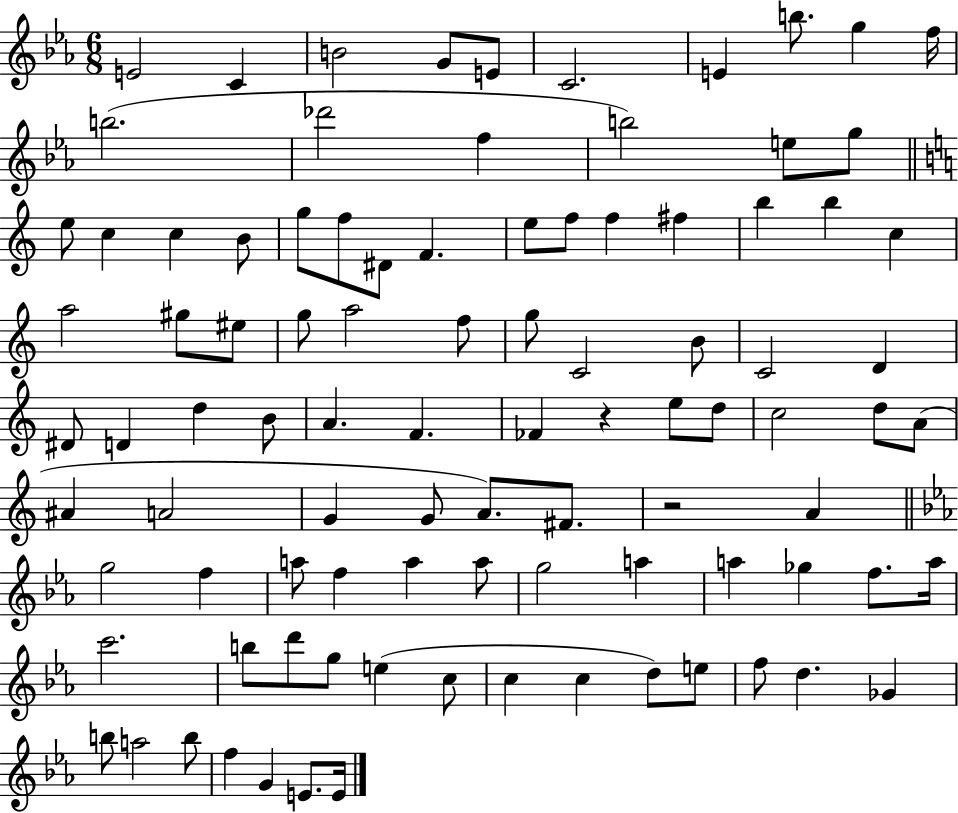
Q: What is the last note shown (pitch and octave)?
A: E4